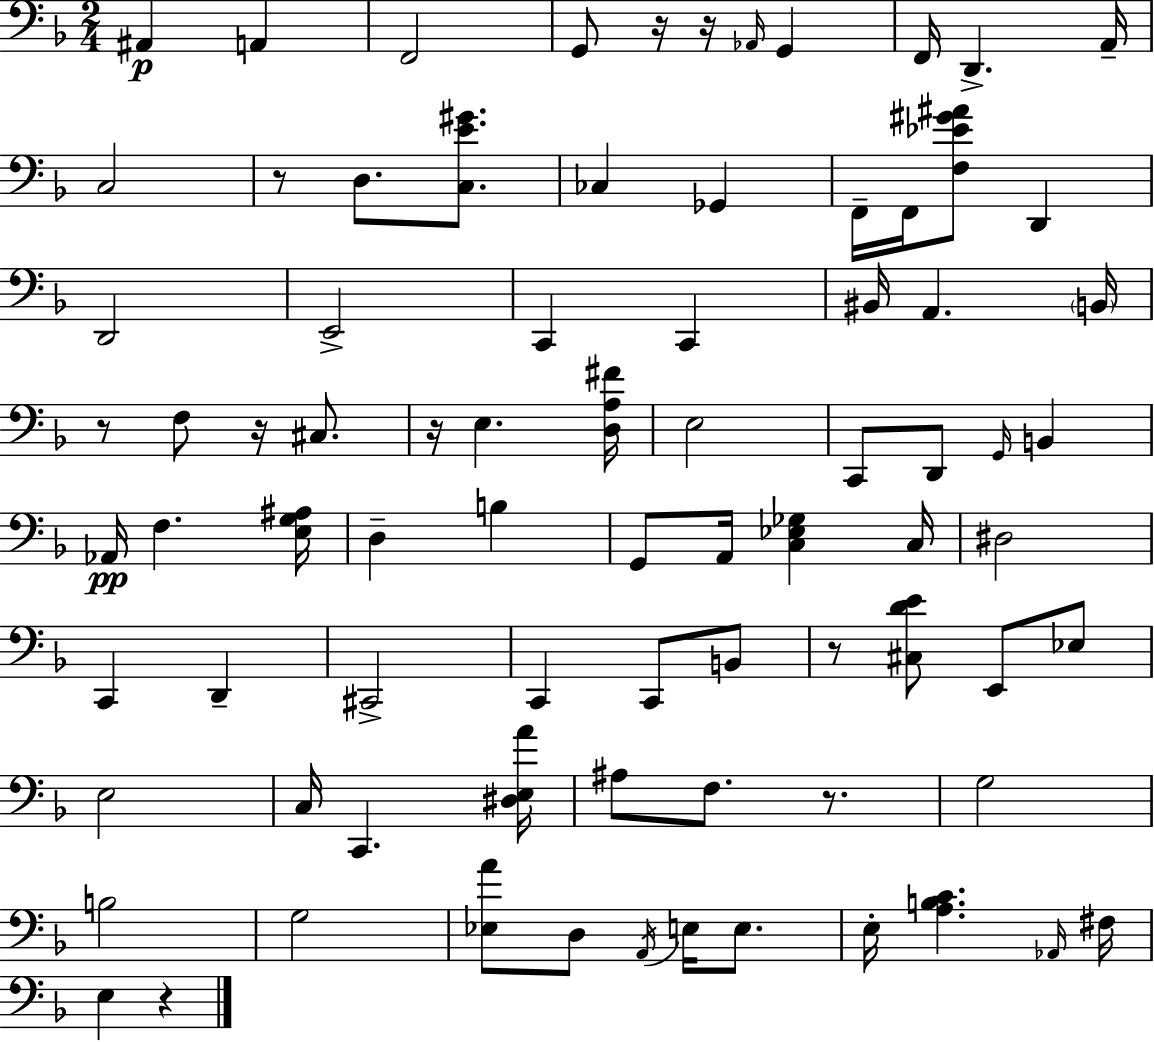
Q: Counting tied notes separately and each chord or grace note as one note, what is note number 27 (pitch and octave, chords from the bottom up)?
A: C#3